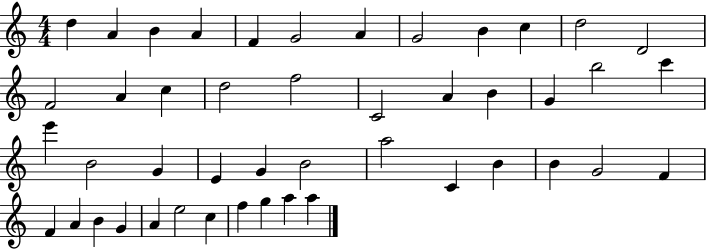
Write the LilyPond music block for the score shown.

{
  \clef treble
  \numericTimeSignature
  \time 4/4
  \key c \major
  d''4 a'4 b'4 a'4 | f'4 g'2 a'4 | g'2 b'4 c''4 | d''2 d'2 | \break f'2 a'4 c''4 | d''2 f''2 | c'2 a'4 b'4 | g'4 b''2 c'''4 | \break e'''4 b'2 g'4 | e'4 g'4 b'2 | a''2 c'4 b'4 | b'4 g'2 f'4 | \break f'4 a'4 b'4 g'4 | a'4 e''2 c''4 | f''4 g''4 a''4 a''4 | \bar "|."
}